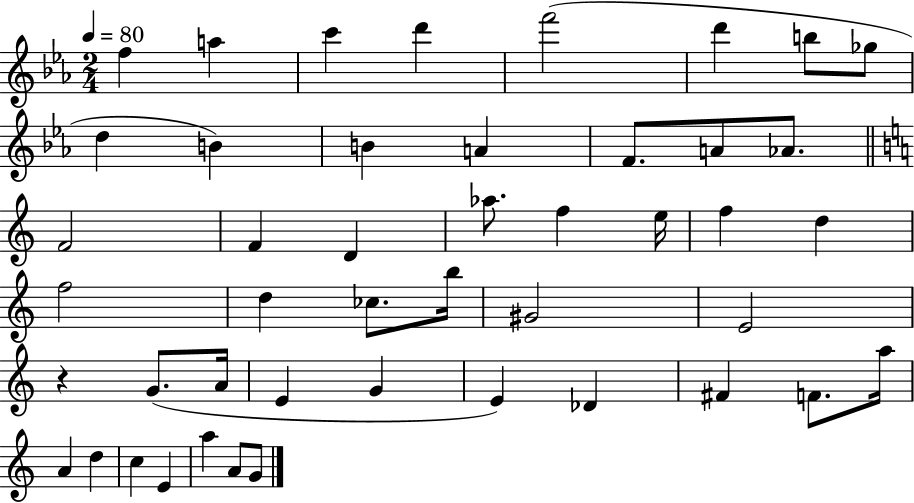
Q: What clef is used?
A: treble